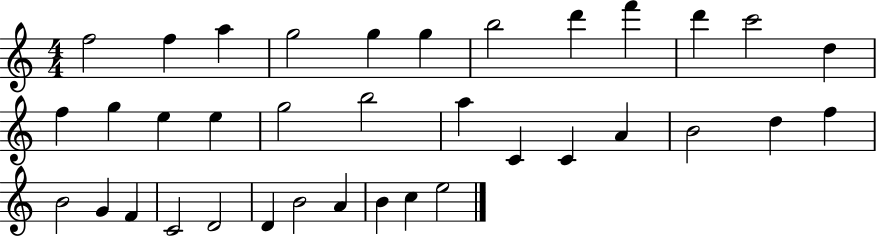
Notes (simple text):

F5/h F5/q A5/q G5/h G5/q G5/q B5/h D6/q F6/q D6/q C6/h D5/q F5/q G5/q E5/q E5/q G5/h B5/h A5/q C4/q C4/q A4/q B4/h D5/q F5/q B4/h G4/q F4/q C4/h D4/h D4/q B4/h A4/q B4/q C5/q E5/h